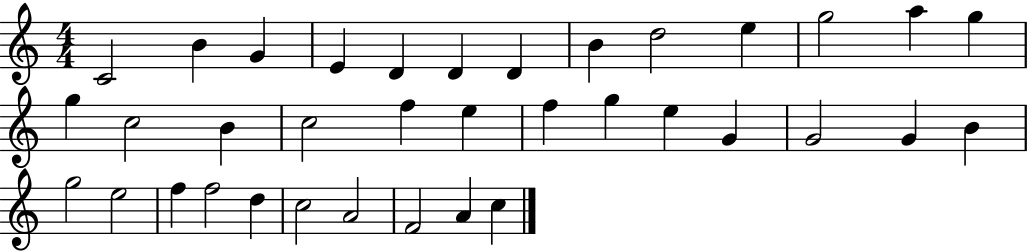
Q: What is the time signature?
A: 4/4